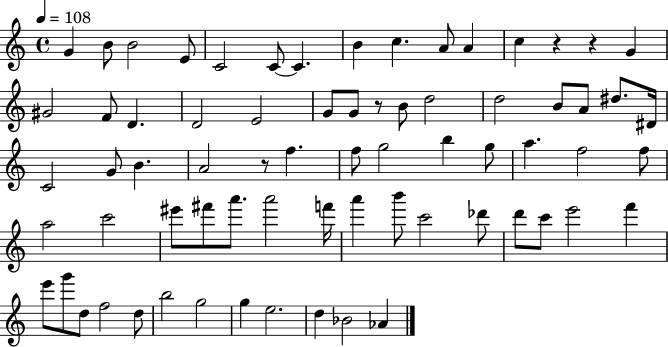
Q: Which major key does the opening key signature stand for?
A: C major